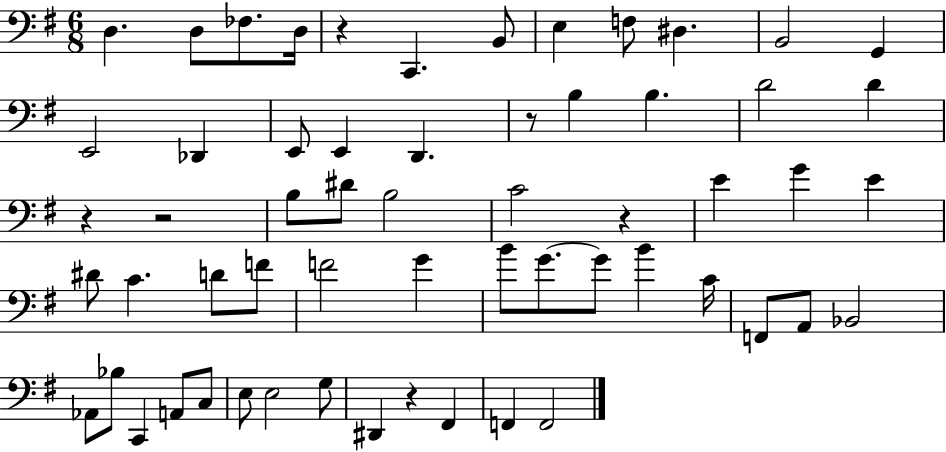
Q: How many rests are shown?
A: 6